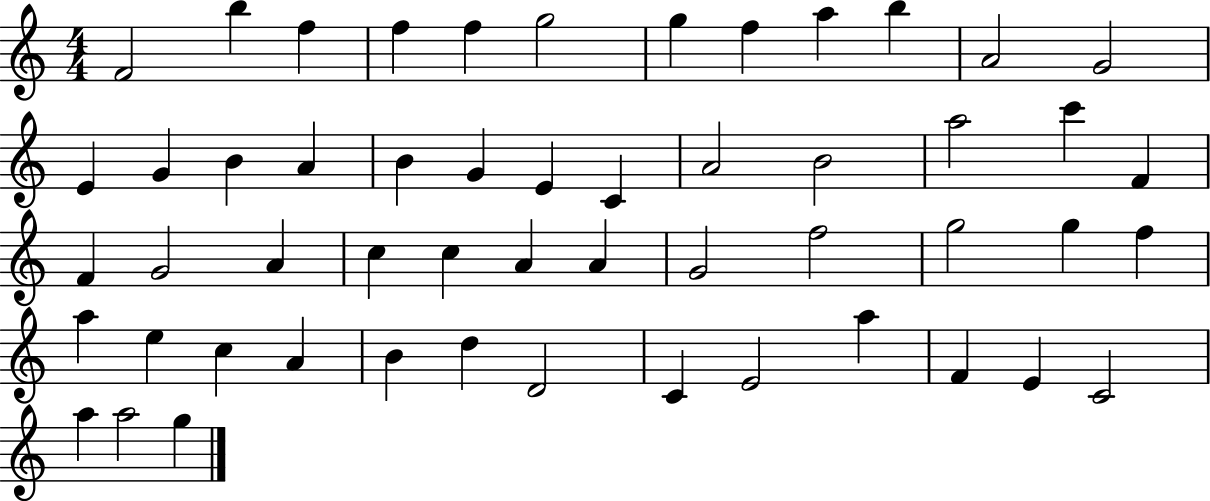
{
  \clef treble
  \numericTimeSignature
  \time 4/4
  \key c \major
  f'2 b''4 f''4 | f''4 f''4 g''2 | g''4 f''4 a''4 b''4 | a'2 g'2 | \break e'4 g'4 b'4 a'4 | b'4 g'4 e'4 c'4 | a'2 b'2 | a''2 c'''4 f'4 | \break f'4 g'2 a'4 | c''4 c''4 a'4 a'4 | g'2 f''2 | g''2 g''4 f''4 | \break a''4 e''4 c''4 a'4 | b'4 d''4 d'2 | c'4 e'2 a''4 | f'4 e'4 c'2 | \break a''4 a''2 g''4 | \bar "|."
}